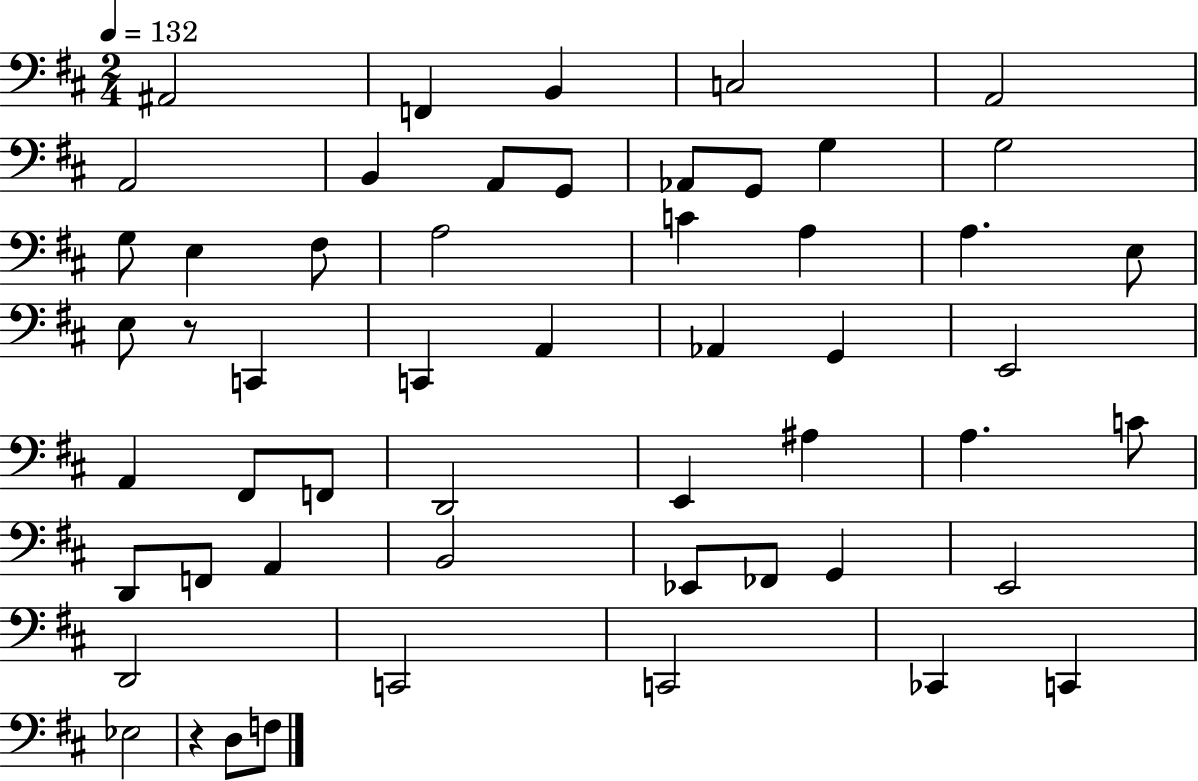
X:1
T:
M:2/4
L:1/8
Q:1/4=132
K:D clef=bass
^A,,4 | =F,,2 B,,2 | =C,4 | A,,4 |
A,,4 | B,,2 A,, G,, | _A,, G,, G,2 | G,4 |
G, E,2 F, | A,4 | =C2 A,2 | A,3 E, |
E, z =C,,2 | =C,,2 A,,2 | _A,,2 G,,2 | E,,4 |
A,,2 F,, =F,, | D,,4 | E,,2 ^A,2 | A,3 =C |
D,, =F,, A,,2 | B,,4 | _E,, _F,, G,,2 | E,,4 |
D,,4 | =C,,4 | =C,,4 | _C,,2 =C,,2 |
_E,4 | z2 D, =F, |]